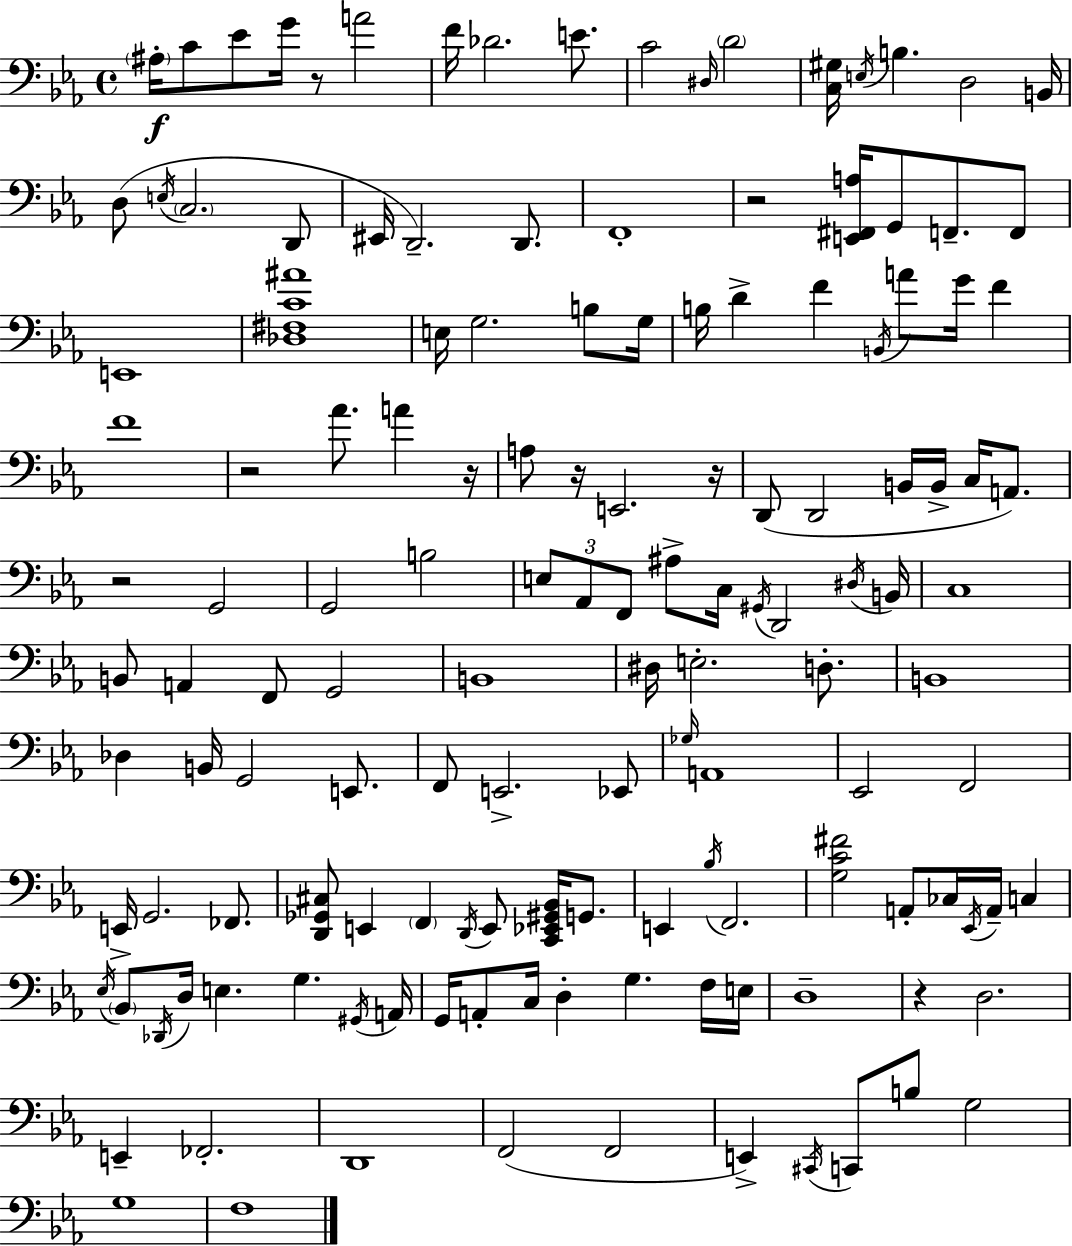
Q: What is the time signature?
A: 4/4